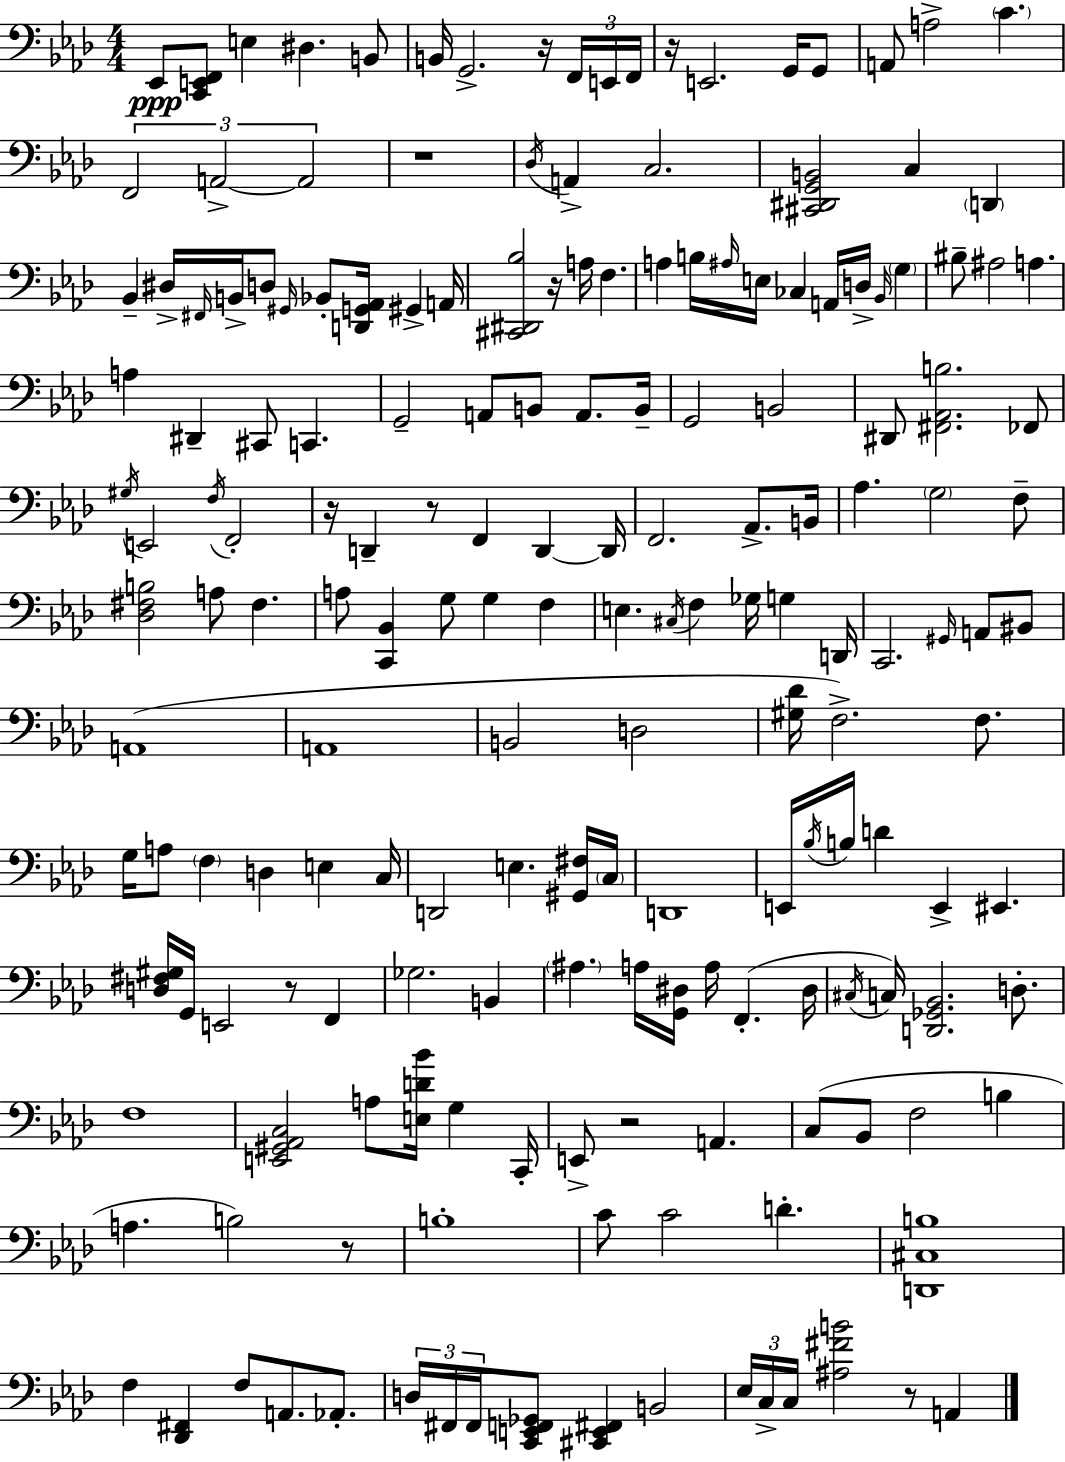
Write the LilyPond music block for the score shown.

{
  \clef bass
  \numericTimeSignature
  \time 4/4
  \key aes \major
  ees,8\ppp <c, e, f,>8 e4 dis4. b,8 | b,16 g,2.-> r16 \tuplet 3/2 { f,16 e,16 f,16 } | r16 e,2. g,16 g,8 | a,8 a2-> \parenthesize c'4. | \break \tuplet 3/2 { f,2 a,2->~ a,2 } | r1 | \acciaccatura { des16 } a,4-> c2. | <cis, dis, g, b,>2 c4 \parenthesize d,4 | \break bes,4-- dis16-> \grace { fis,16 } b,16-> d8 \grace { gis,16 } bes,8-. <d, g, aes,>16 gis,4-> a,16 | <cis, dis, bes>2 r16 a16 f4. | a4 b16 \grace { ais16 } e16 ces4 a,16 d16-> \grace { bes,16 } \parenthesize g4 | bis8-- ais2 a4. | \break a4 dis,4-- cis,8 c,4. | g,2-- a,8 b,8 a,8. b,16-- | g,2 b,2 | dis,8 <fis, aes, b>2. fes,8 | \break \acciaccatura { gis16 } e,2 \acciaccatura { f16 } f,2-. | r16 d,4-- r8 f,4 d,4~ d,16 | f,2. aes,8.-> b,16 | aes4. \parenthesize g2 f8-- | \break <des fis b>2 a8 fis4. | a8 <c, bes,>4 g8 g4 f4 | e4. \acciaccatura { cis16 } f4 ges16 g4 d,16 | c,2. \grace { gis,16 } a,8 bis,8 | \break a,1( | a,1 | b,2 d2 | <gis des'>16 f2.->) f8. | \break g16 a8 \parenthesize f4 d4 e4 c16 | d,2 e4. <gis, fis>16 \parenthesize c16 | d,1 | e,16 \acciaccatura { bes16 } b16 d'4 e,4-> eis,4. | \break <d fis gis>16 g,16 e,2 r8 f,4 | ges2. b,4 | \parenthesize ais4. a16 <g, dis>16 a16 f,4.-.( dis16 | \acciaccatura { cis16 }) c16 <d, ges, bes,>2. d8.-. | \break f1 | <e, gis, aes, c>2 a8 <e d' bes'>16 g4 c,16-. | e,8-> r2 a,4. | c8( bes,8 f2 b4 | \break a4. b2) r8 | b1-. | c'8 c'2 d'4.-. | <d, cis b>1 | \break f4 <des, fis,>4 f8 a,8. aes,8.-. | \tuplet 3/2 { d16 fis,16 fis,16 } <c, e, f, ges,>8 <cis, e, fis,>4 b,2 | \tuplet 3/2 { ees16 c16-> c16 } <ais fis' b'>2 r8 a,4 | \bar "|."
}